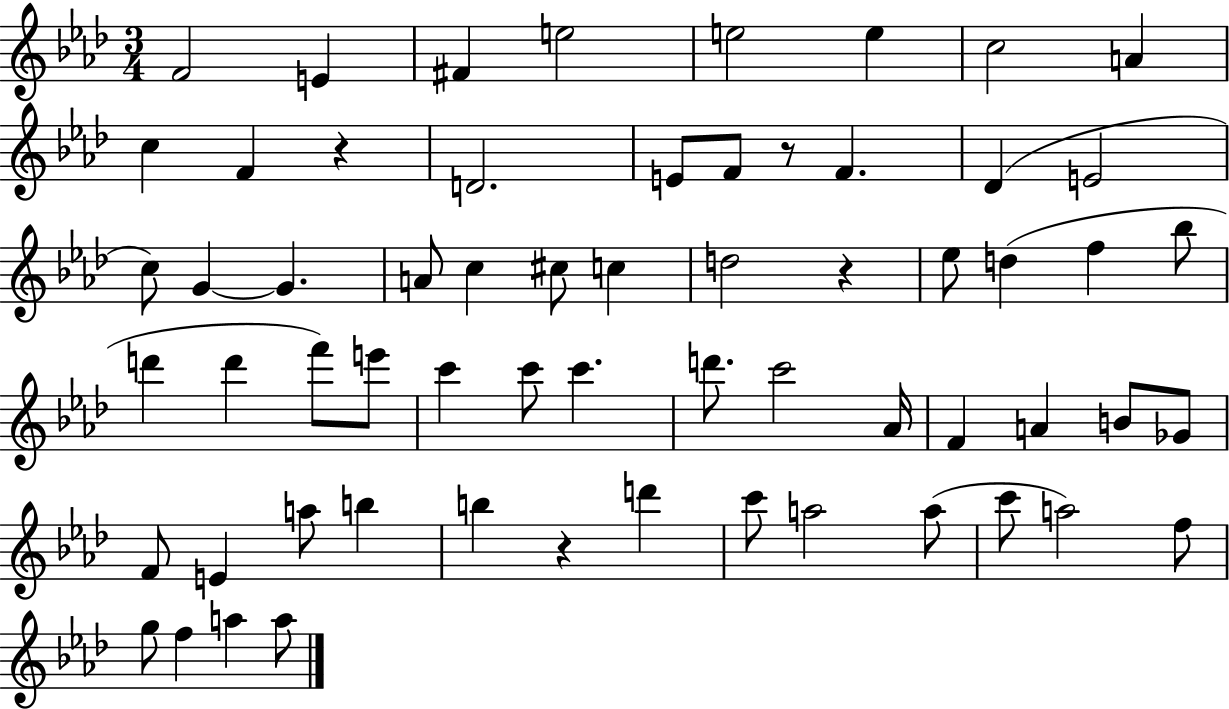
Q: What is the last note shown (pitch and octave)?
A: A5